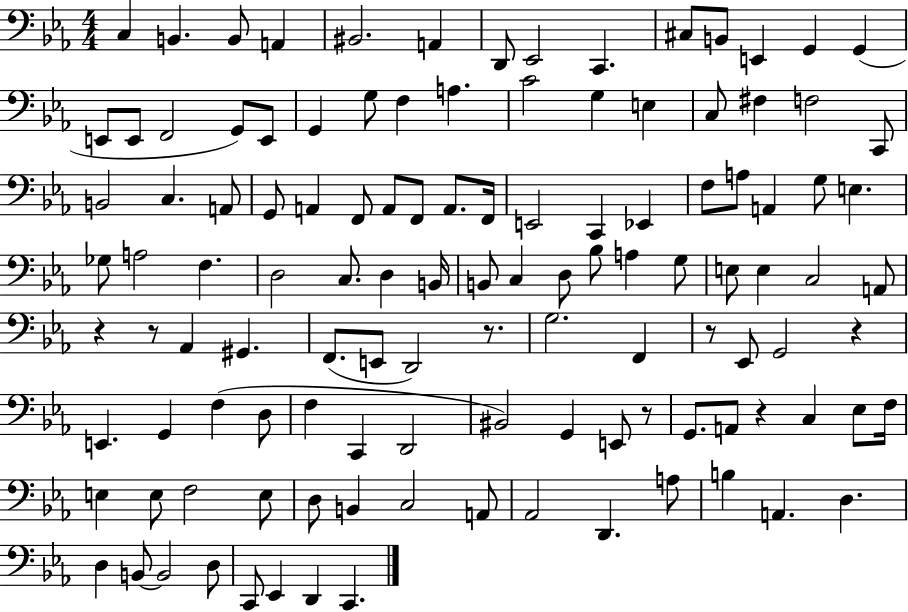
C3/q B2/q. B2/e A2/q B#2/h. A2/q D2/e Eb2/h C2/q. C#3/e B2/e E2/q G2/q G2/q E2/e E2/e F2/h G2/e E2/e G2/q G3/e F3/q A3/q. C4/h G3/q E3/q C3/e F#3/q F3/h C2/e B2/h C3/q. A2/e G2/e A2/q F2/e A2/e F2/e A2/e. F2/s E2/h C2/q Eb2/q F3/e A3/e A2/q G3/e E3/q. Gb3/e A3/h F3/q. D3/h C3/e. D3/q B2/s B2/e C3/q D3/e Bb3/e A3/q G3/e E3/e E3/q C3/h A2/e R/q R/e Ab2/q G#2/q. F2/e. E2/e D2/h R/e. G3/h. F2/q R/e Eb2/e G2/h R/q E2/q. G2/q F3/q D3/e F3/q C2/q D2/h B#2/h G2/q E2/e R/e G2/e. A2/e R/q C3/q Eb3/e F3/s E3/q E3/e F3/h E3/e D3/e B2/q C3/h A2/e Ab2/h D2/q. A3/e B3/q A2/q. D3/q. D3/q B2/e B2/h D3/e C2/e Eb2/q D2/q C2/q.